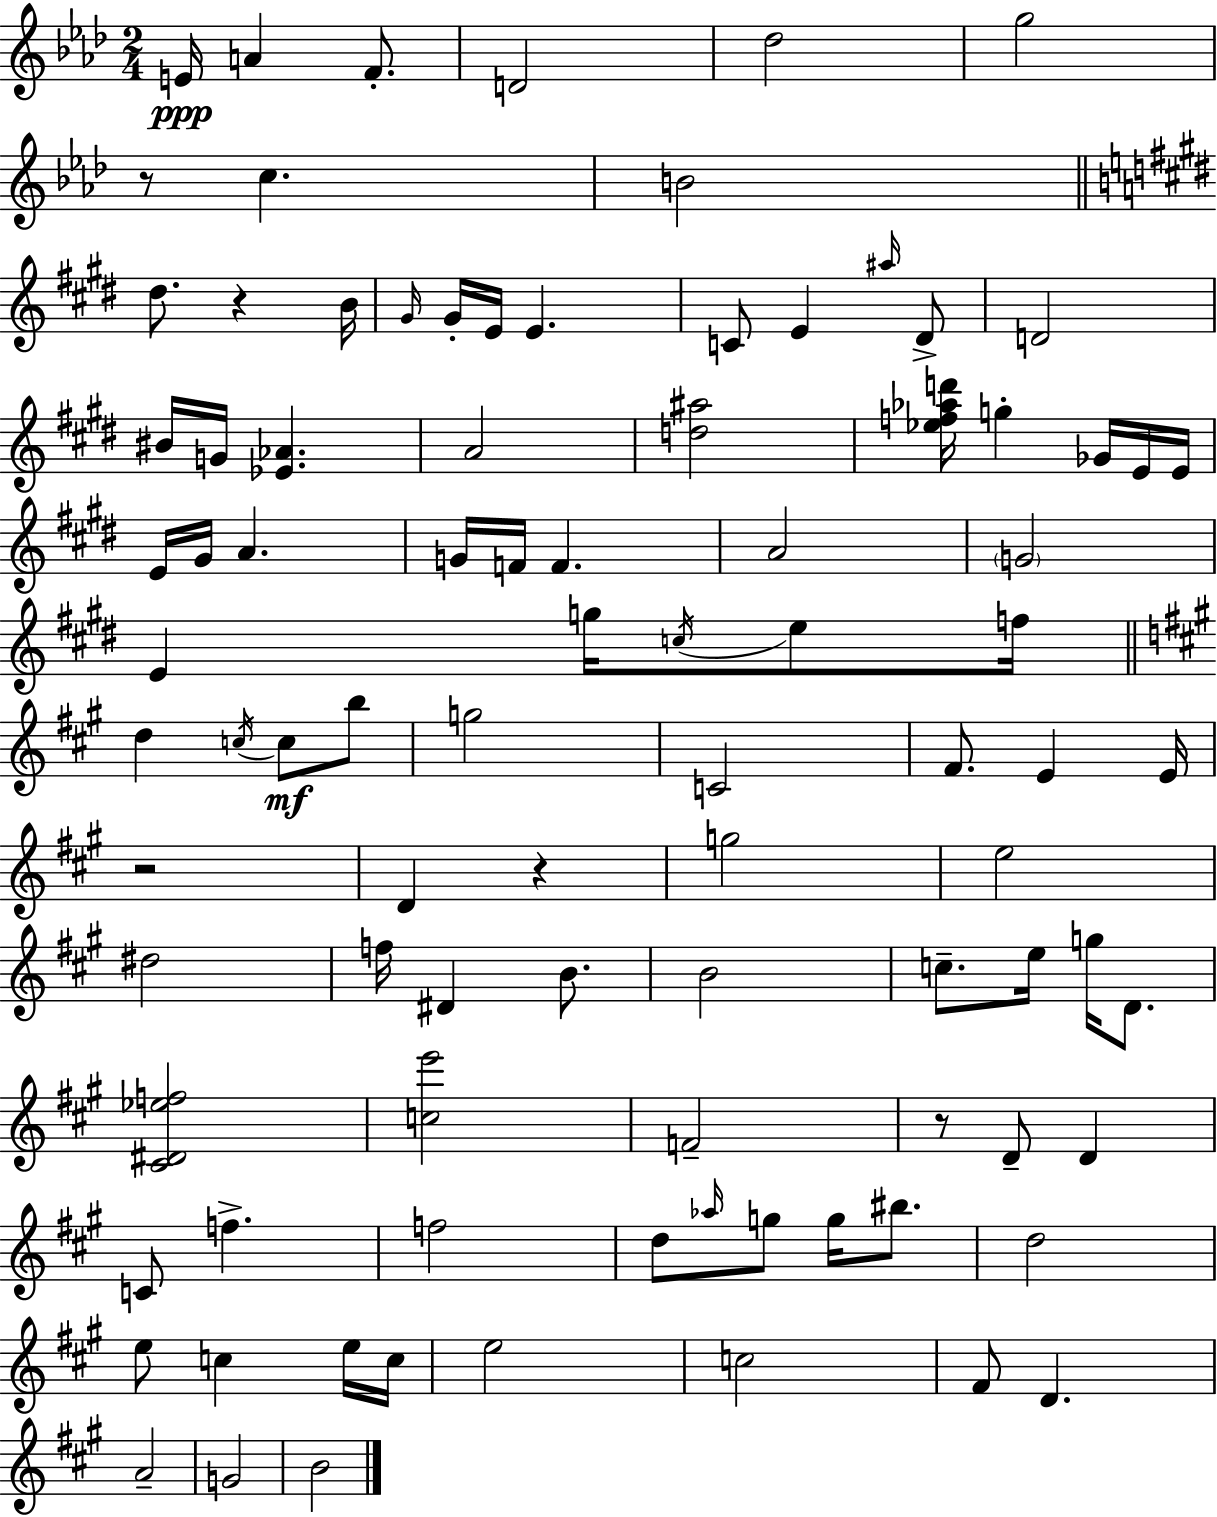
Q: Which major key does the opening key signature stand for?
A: Ab major